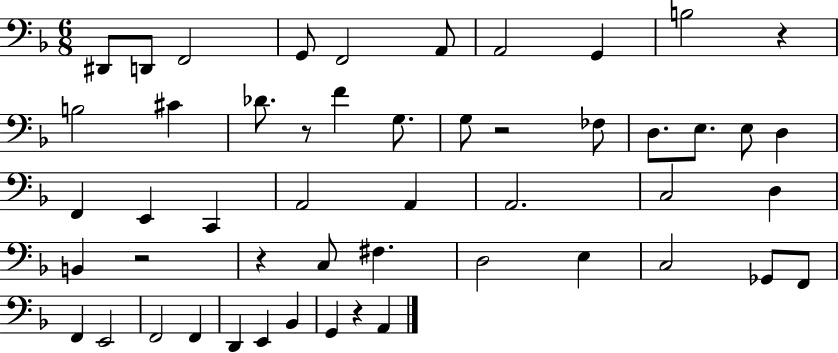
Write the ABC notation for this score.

X:1
T:
M:6/8
L:1/8
K:F clef=bass
^D,, =D,, F,,4 | G,, F,,4 A,, | A,,4 G,,2 | =B,4 z2 |
=B,4 ^C2 | _D3/2 z F2 G,3/2 | G, z4 _F, | D,3/2 E,3/2 E, D,2 |
F,,2 E,,2 C,,2 | A,,4 A,,2 | A,,6 | C,4 D,2 |
=B,,2 z4 | z2 C, ^F,3 | D,4 E,2 | C,4 _G,, F,, |
F,,2 E,,4 | F,,4 F,,2 | D,,2 E,,2 B,,2 | G,,2 z2 A,,2 |]